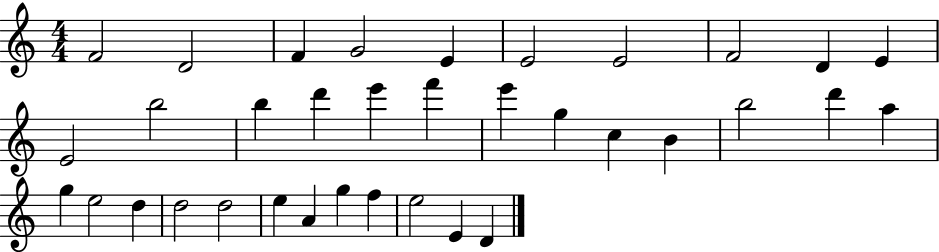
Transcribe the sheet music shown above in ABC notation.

X:1
T:
M:4/4
L:1/8
K:C
F4 D4 | F2 G4 E2 | E4 E4 | F4 D2 E2 |
E4 b4 | b2 d'2 e'2 f'2 | e'2 g2 c2 B2 | b4 d'2 a2 |
g2 e4 d2 | d4 d4 | e2 A2 g2 f2 | e4 E2 D2 |]